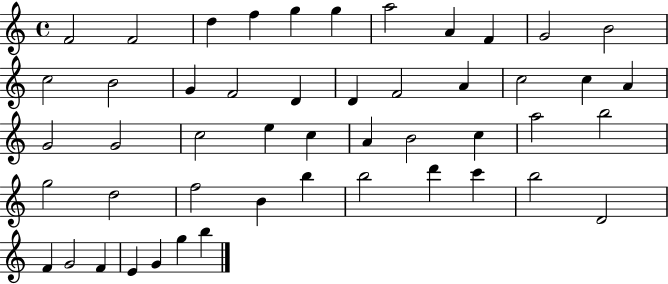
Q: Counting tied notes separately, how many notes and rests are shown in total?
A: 49